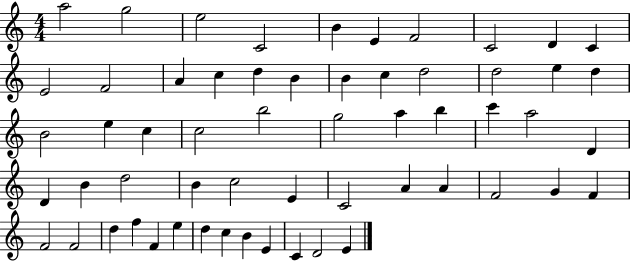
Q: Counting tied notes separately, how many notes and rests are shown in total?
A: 58